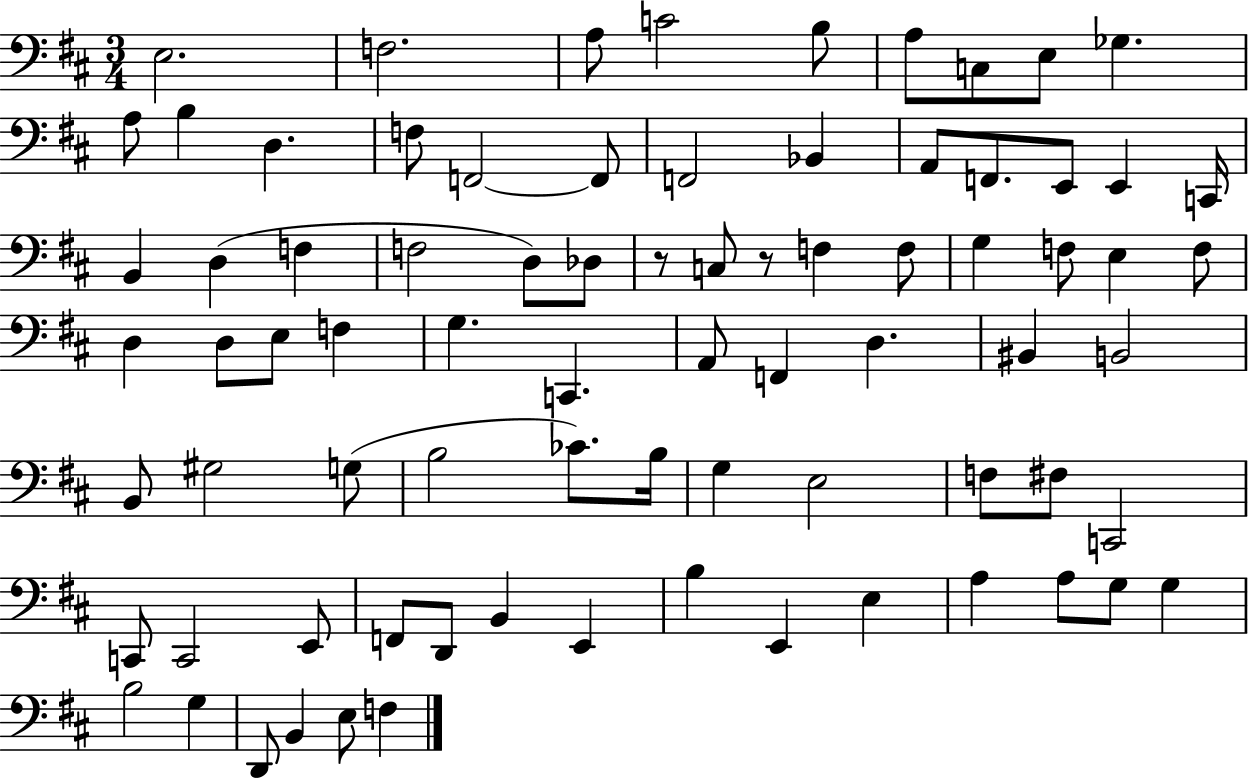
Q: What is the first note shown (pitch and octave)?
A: E3